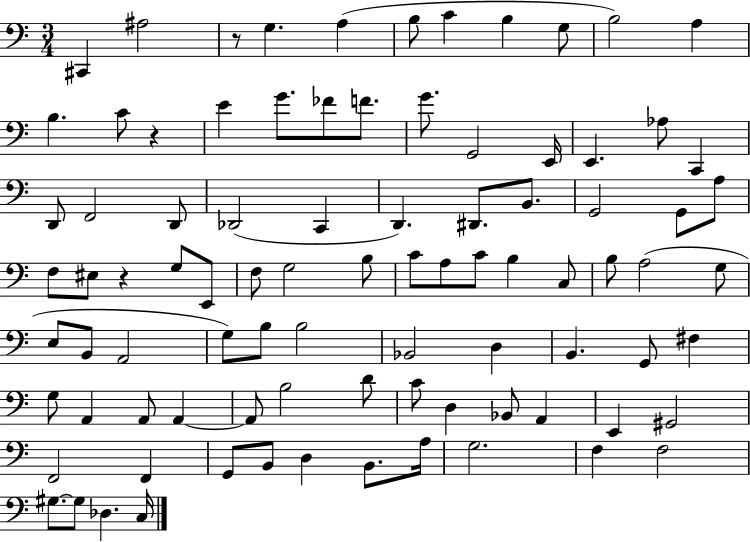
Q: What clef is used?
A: bass